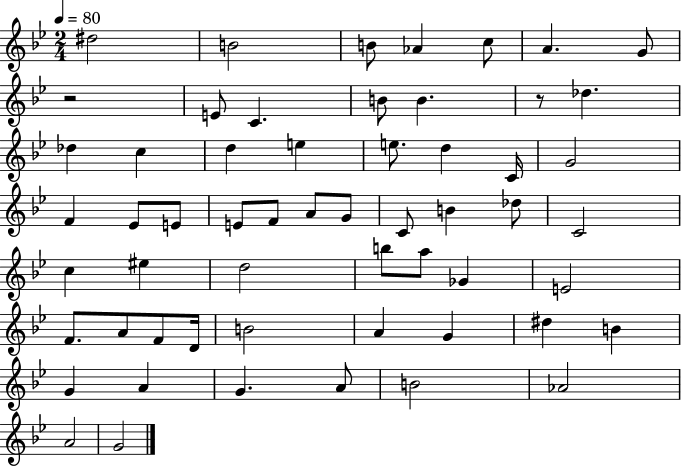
X:1
T:
M:2/4
L:1/8
Q:1/4=80
K:Bb
^d4 | =B4 | =B _A2 c | A3 G |
z4 | =E C3 | =B =B3 | z _d3 |
_d2 c2 | d2 =e2 | =e3/2 d2 C/2 | G4 |
F2 E =E | =E F A G | C =B2 _d | C4 |
c2 ^e2 | d4 | =b a _G2 | =E4 |
F3/2 A F D/2 | =B4 | A2 G2 | ^d2 =B2 |
G2 A2 | G3 A | =B4 | _A4 |
A4 | G4 |]